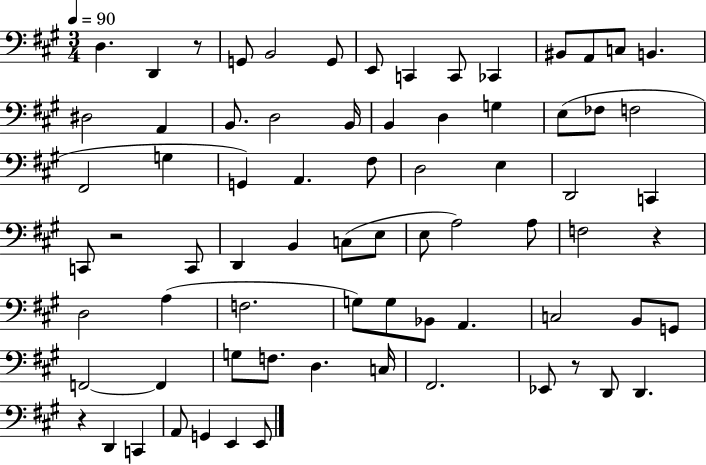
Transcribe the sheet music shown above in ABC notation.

X:1
T:
M:3/4
L:1/8
Q:1/4=90
K:A clef=bass
D,3 D,,2 z | =G,, B,,4 =G,, | E,, =C,,2 =C,, _C,,2 | ^B,, A,, =C, =B,,3 |
^D,4 A,,2 | B,,3/2 D,4 B,,/2 | B,,2 D,2 =G,2 | (E, _F, =F,4 |
F,,4 =G,2 | =G,,2) A,,3 F, | D,4 E,2 | D,,4 =C,,2 |
=C,, z4 =C,, | D,,2 B,,2 (=C, E, | E, A,4) A, | =F,4 z2 |
D,4 (A,2 | =F,6 | =G,) =G, _B,, A,,3 | =C,4 B,, =G,, |
=F,,4- =F,,2 | =G, =F,3/2 D,3 =C,/2 | F,,6 | _E,, z D,, D,,3 |
z2 D,,2 =C,,2 | A,, =G,,2 E,,2 E,, |]